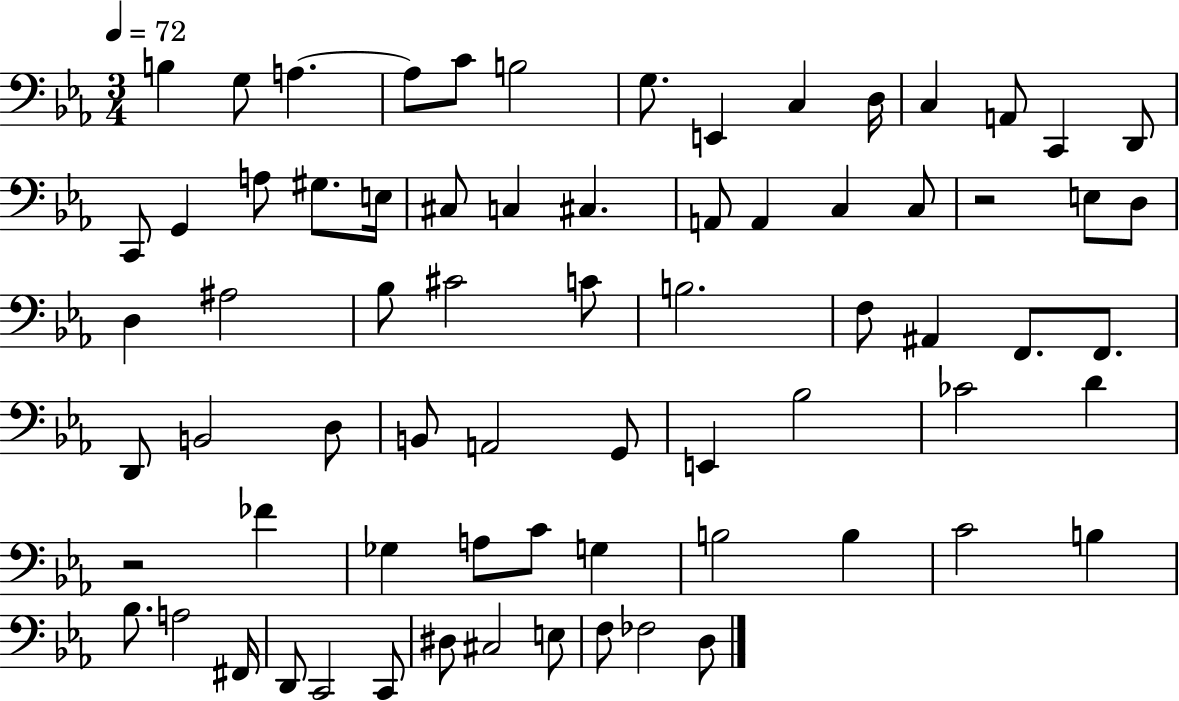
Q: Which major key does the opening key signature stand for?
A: Eb major